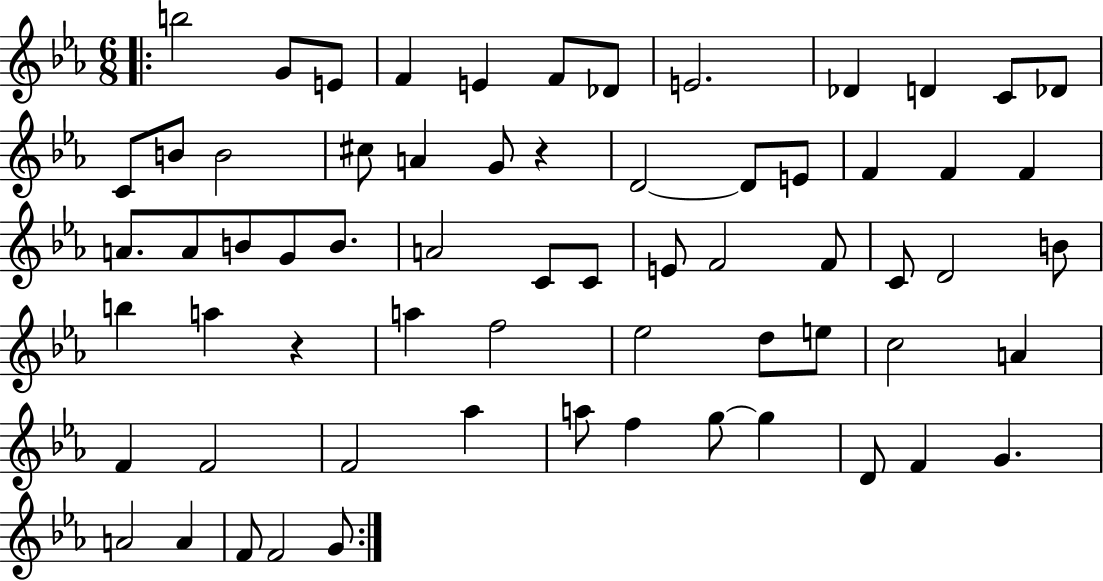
X:1
T:
M:6/8
L:1/8
K:Eb
|: =b4 G =E | F2 =E2 F _D | =E6 | _D2 =D2 C _D |
C =B =B4 | ^c =A2 G z2 | D4- D =E | F2 F2 F2 |
=A3/2 =A =B G =B3/2 | =A4 C C | =E F4 F | C D4 =B |
=b2 =a2 z2 | =a2 f4 | e4 d =e | c4 =A2 |
F2 F4 | F4 a2 | =a f2 g- g2 | D F2 G3 |
=A4 =A2 | F F4 G :|